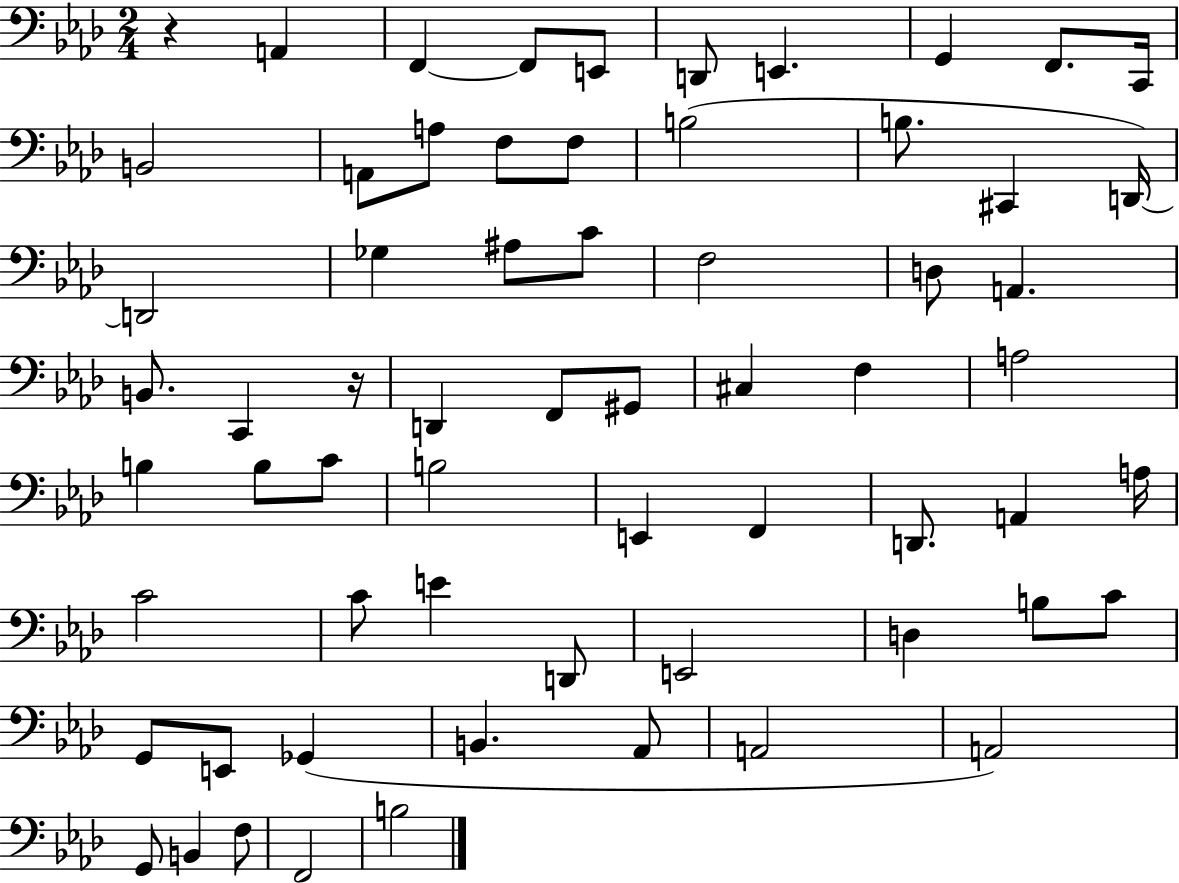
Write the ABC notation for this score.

X:1
T:
M:2/4
L:1/8
K:Ab clef=bass
z2 =A,,2 | F,,2- F,, =E,, | =D,, =E,,3 | G,,2 F,,3/2 C,,/2 |
=B,,4 | =A,, =A, F, F, | (=B,4 | =B,3/2 ^C,,2 =D,,/2-) |
=D,,4 | _G,2 ^A, C | F,4 | =D, =A,,3 |
=B,,3/2 C,,2 z/2 | =D,,2 F,, ^G,, | ^C,2 F,2 | =A,4 |
=B,2 =B, C | =B,4 | =E,,2 F,,2 | =D,,3/2 =A,,2 =A,/2 |
C4 | C =E2 =D,, | =E,,4 | =D,2 =B, C |
G,, =E,, (_G,,2 | =B,,3 A,, | =A,,4 | =A,,4) |
G,, =B,,2 F, | F,,4 | =B,4 |]